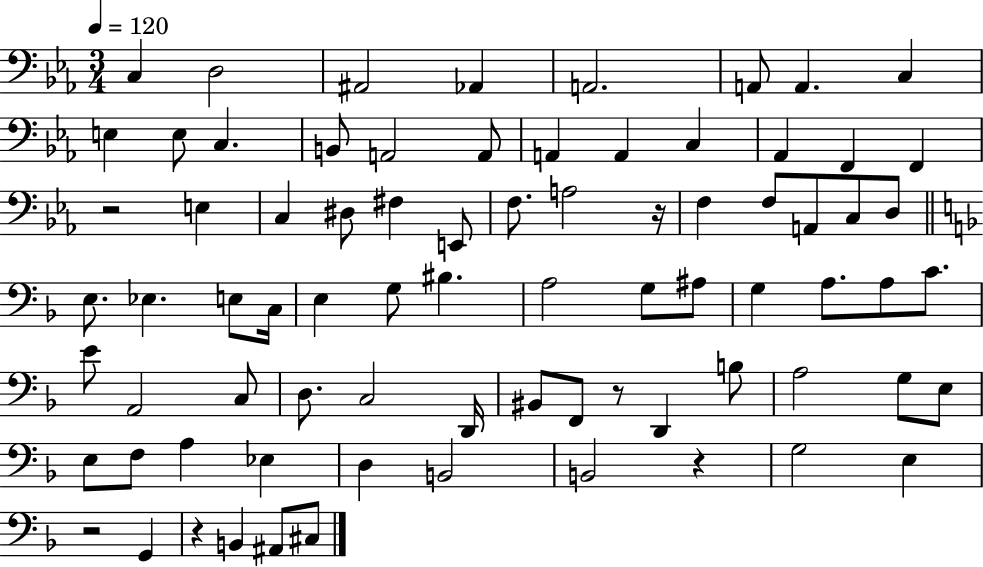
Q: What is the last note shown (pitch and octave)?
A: C#3